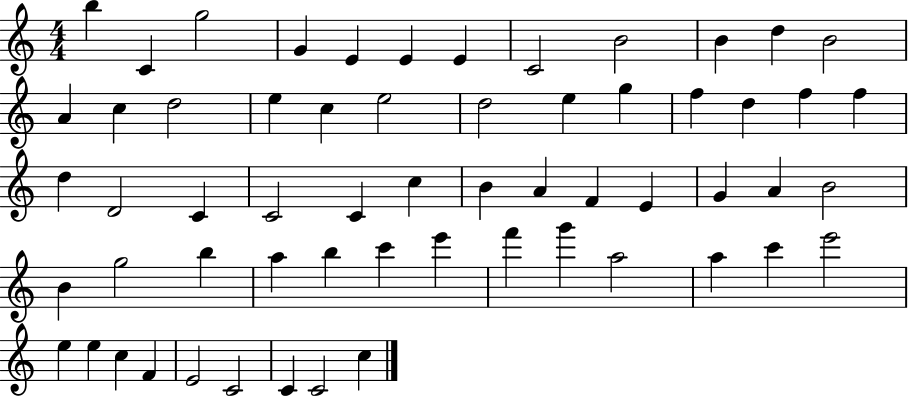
X:1
T:
M:4/4
L:1/8
K:C
b2 C2 g4 | G2 E2 E2 E2 | C4 B4 | B2 d2 B4 |
A2 c2 d4 | e2 c2 e4 | d4 e2 g2 | f2 d2 f2 f2 |
d2 D4 C2 | C4 C2 c2 | B2 A2 F2 E2 | G2 A2 B4 |
B2 g4 b2 | a2 b2 c'2 e'2 | f'2 g'2 a4 | a2 c'2 e'4 |
e2 e2 c2 F2 | E4 C4 | C2 C4 c2 |]